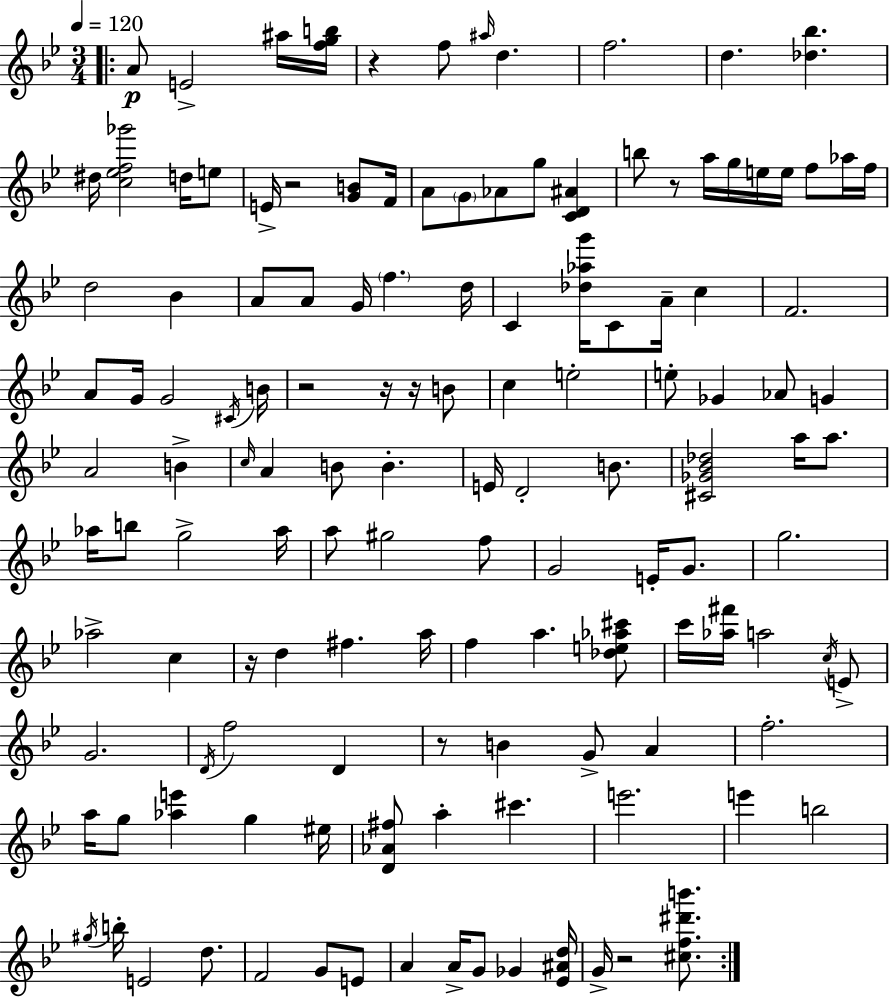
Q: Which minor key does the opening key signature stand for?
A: G minor